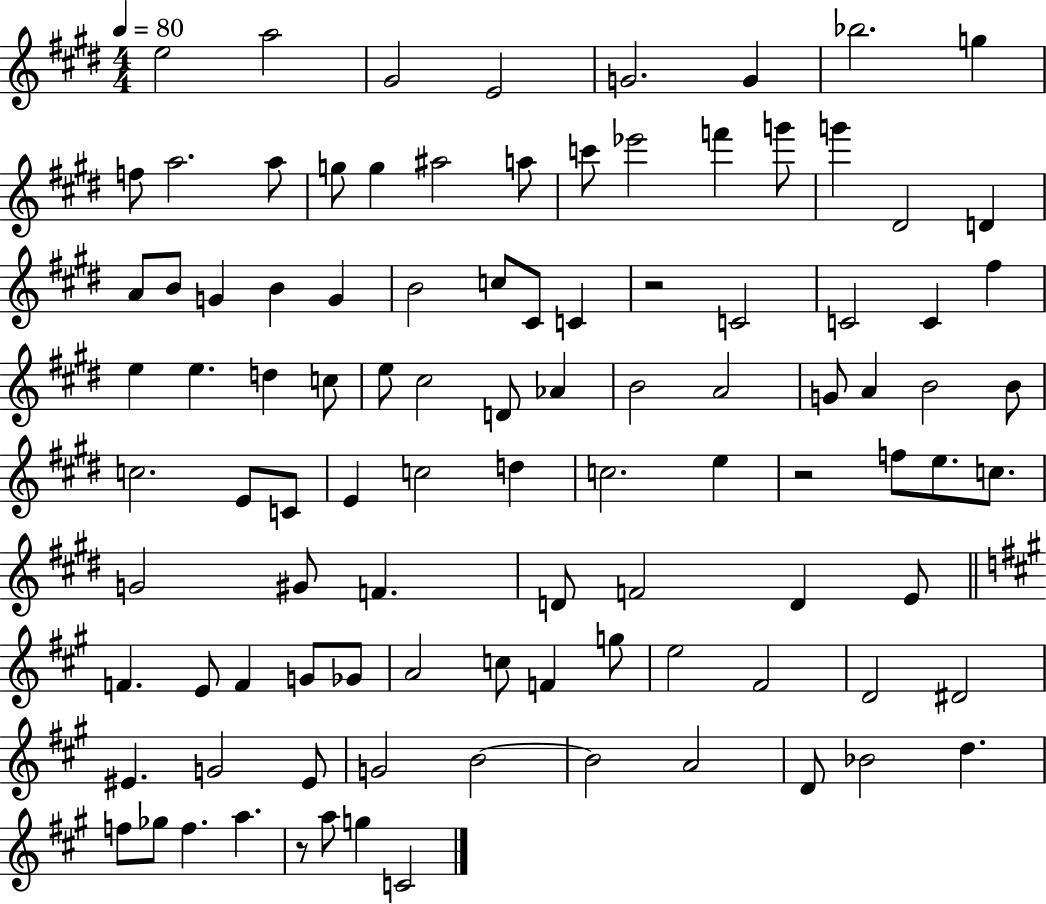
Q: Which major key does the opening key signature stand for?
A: E major